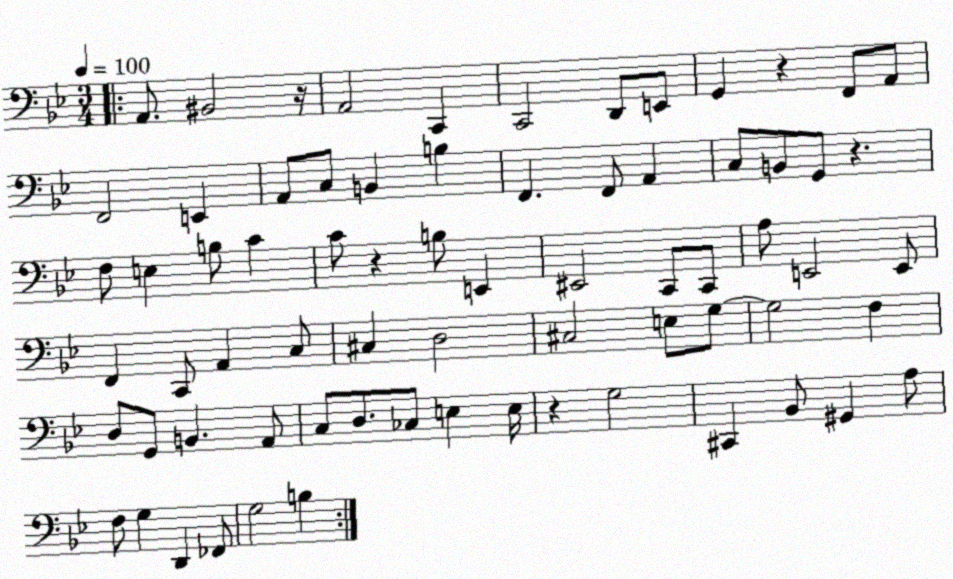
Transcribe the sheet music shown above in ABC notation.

X:1
T:
M:3/4
L:1/8
Q:1/4=100
K:Bb clef=bass
|: A,,3/2 ^B,,4 z/2 | A,,4 C,,2 | C,,4 D,, =E,, | G,,2 z2 F,, A,, |
F,,4 =E,,2 | A,, C, =B,,2 =B,2 | F,,3 F,, A,,2 | C, =B,, G,, z3 |
F, =E,2 =B, C2 | C z2 =B, =E,,2 | ^E,,4 C,, C,, | A, =E,,4 =E,, |
F,,2 C,, A,,2 C, | ^C,2 D,4 | ^C,4 =E, G,- | G,4 F,2 |
D, G,, =B,,3 A,, | C, D,3/2 _C, =E,2 =E,/2 | z2 G,4 | ^C,,2 B,, ^G,,2 A, |
F, G,2 D,,2 _F,, | G,4 =B,2 :|